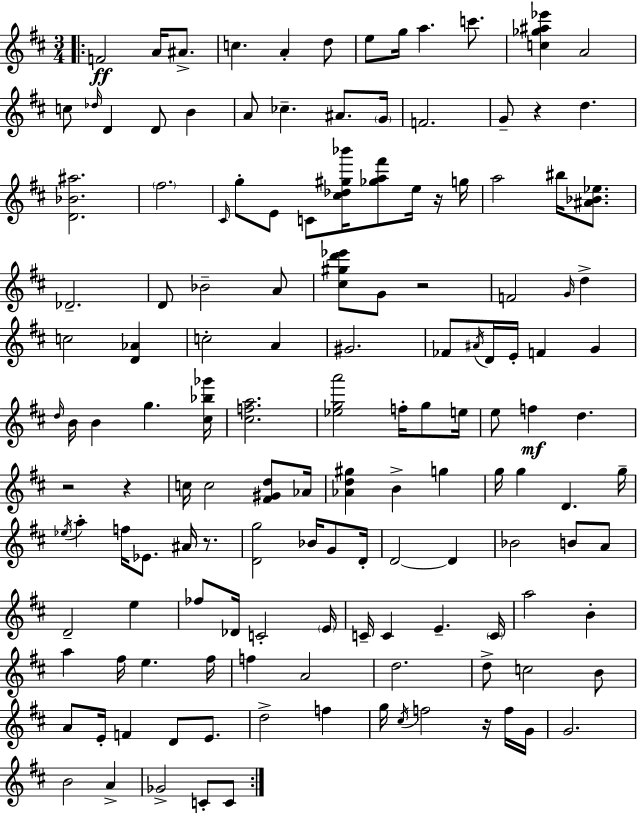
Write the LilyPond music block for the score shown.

{
  \clef treble
  \numericTimeSignature
  \time 3/4
  \key d \major
  \repeat volta 2 { \bar ".|:" f'2\ff a'16 ais'8.-> | c''4. a'4-. d''8 | e''8 g''16 a''4. c'''8. | <c'' ges'' ais'' ees'''>4 a'2 | \break c''8 \grace { des''16 } d'4 d'8 b'4 | a'8 ces''4.-- ais'8. \parenthesize g'16 | f'2. | g'8-- r4 d''4. | \break <d' bes' ais''>2. | \parenthesize fis''2. | \grace { cis'16 } g''8-. e'8 c'8 <cis'' des'' gis'' bes'''>16 <ges'' a'' fis'''>8 e''16 r16 g''16 | a''2 bis''16 <ais' bes' ees''>8. | \break des'2.-- | d'8 bes'2-- a'8 | <cis'' gis'' d''' ees'''>8 g'8 r2 | f'2 \grace { g'16 } d''4-> | \break c''2 <d' aes'>4 | c''2-. a'4 | gis'2. | fes'8 \acciaccatura { ais'16 } d'16 e'16-. f'4 g'4 | \break \grace { d''16 } b'16 b'4 g''4. <cis'' bes'' ges'''>16 | <cis'' f'' a''>2. | <ees'' g'' a'''>2 f''16-. g''8 e''16 | e''8 f''4\mf d''4. | \break r2 r4 | c''16 c''2 <fis' gis' d''>8 aes'16 | <aes' d'' gis''>4 b'4-> g''4 | g''16 g''4 d'4. g''16-- | \break \acciaccatura { ees''16 } a''4-. f''16 ees'8. ais'16 r8. | <d' g''>2 bes'16 g'8 d'16-. | d'2~ d'4 | bes'2 b'8 a'8 | \break d'2-- e''4 | fes''8 des'16 c'2-. \parenthesize e'16 | c'16-- c'4 e'4.-- \parenthesize c'16 | a''2 b'4-. | \break a''4 fis''16 e''4. fis''16 | f''4 a'2 | d''2. | d''8-> c''2 b'8 | \break a'8 e'16-. f'4 d'8 e'8. | d''2-> f''4 | g''16 \acciaccatura { cis''16 } f''2 r16 f''16 g'16 | g'2. | \break b'2 a'4-> | ges'2-> c'8-. c'8 | }
}